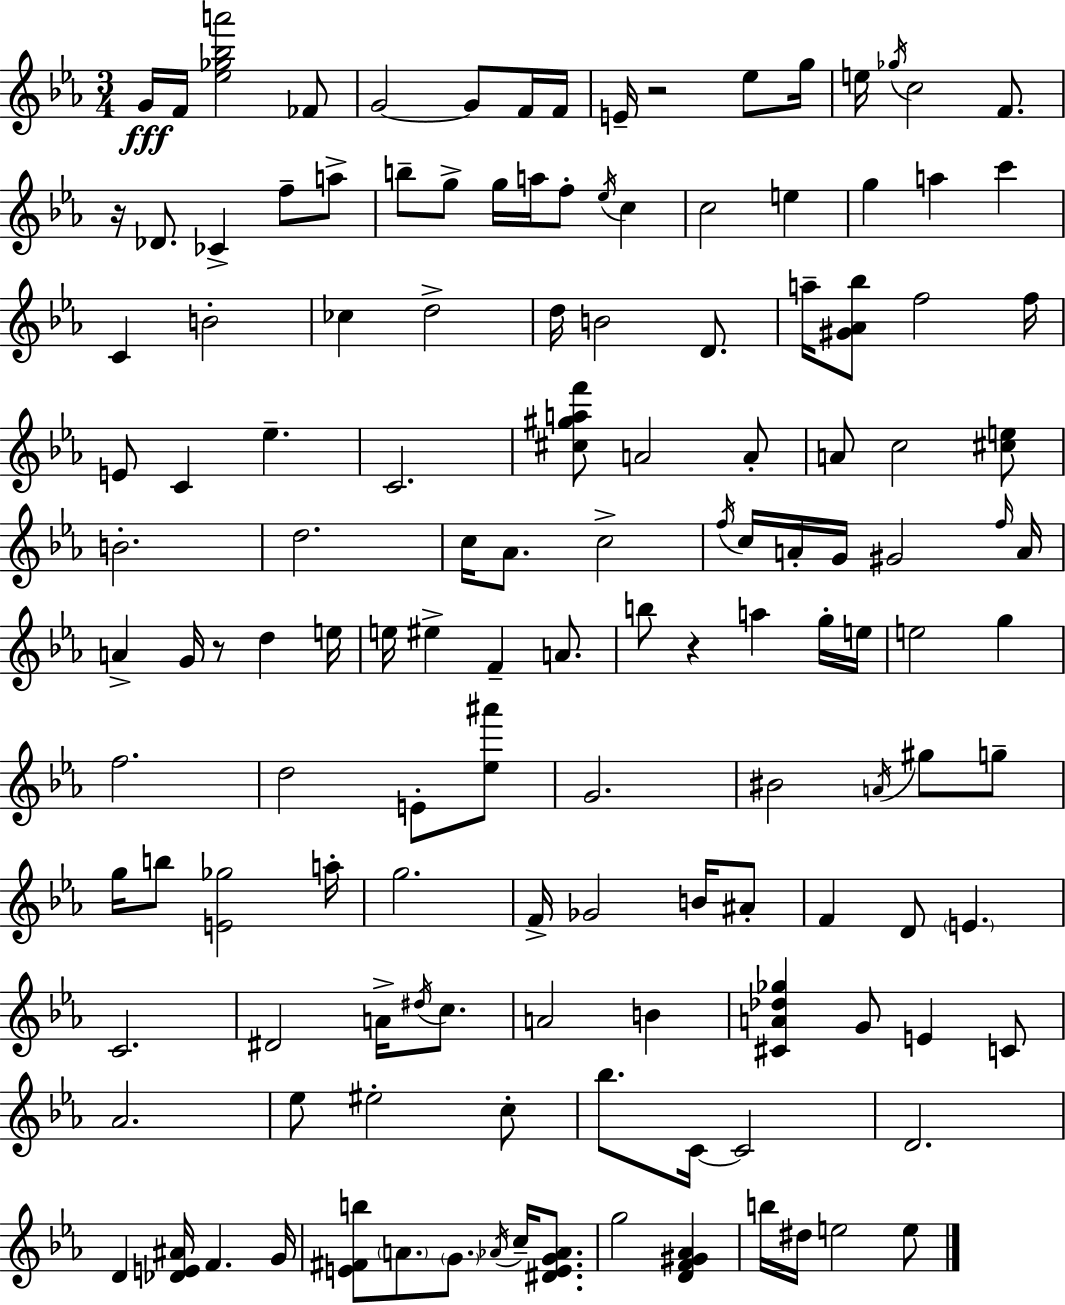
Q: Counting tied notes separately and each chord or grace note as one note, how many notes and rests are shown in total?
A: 138